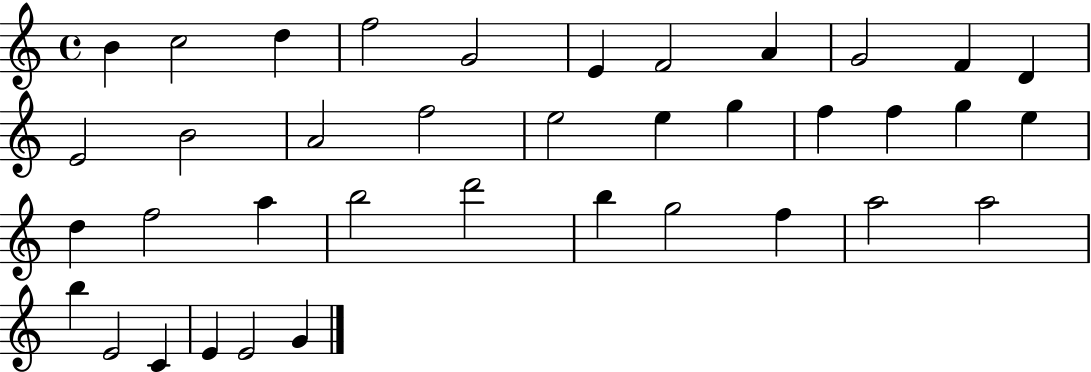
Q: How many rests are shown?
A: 0